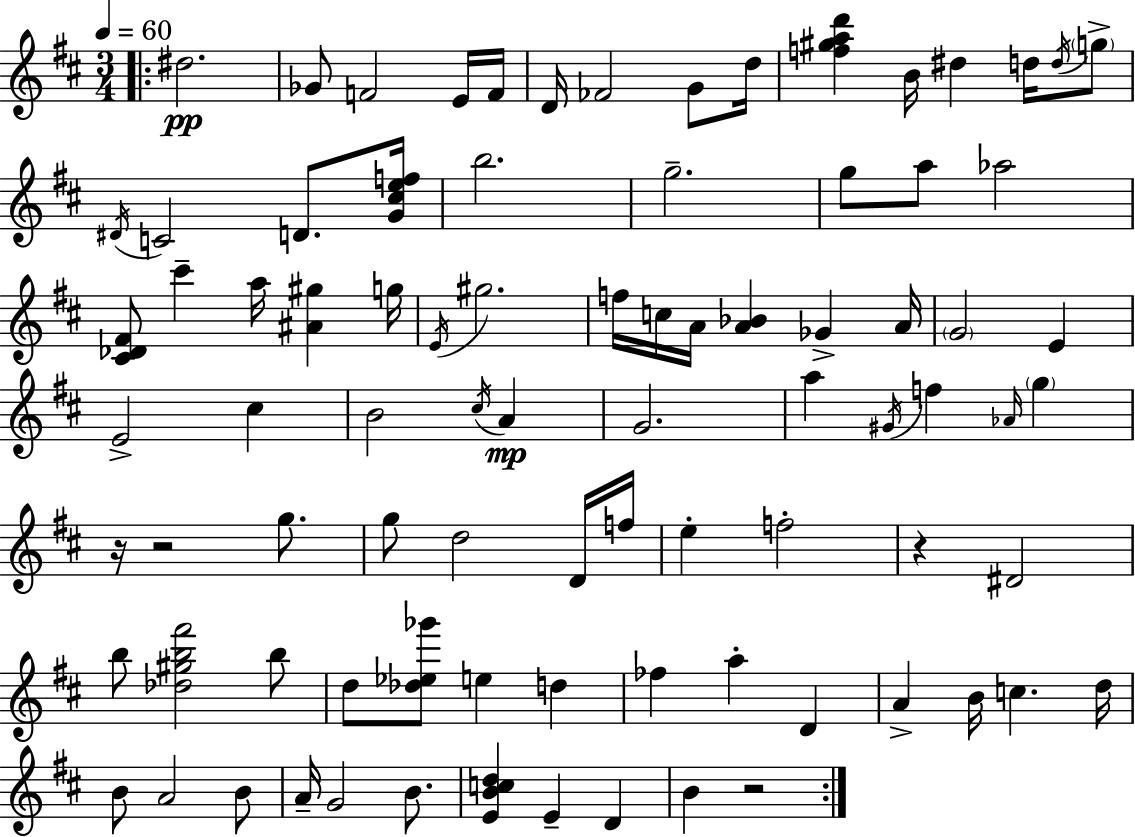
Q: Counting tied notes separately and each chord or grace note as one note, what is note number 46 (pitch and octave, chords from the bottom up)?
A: A5